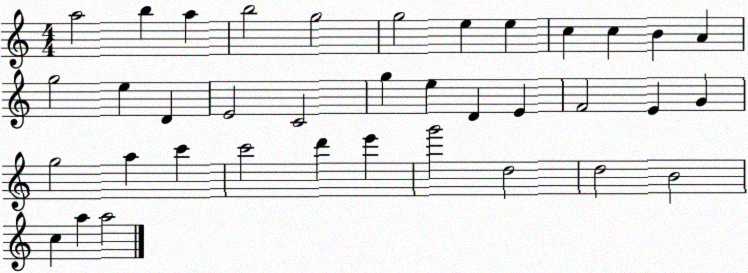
X:1
T:
M:4/4
L:1/8
K:C
a4 b2 a2 | b4 g4 | g4 e2 e2 | c2 c2 B2 A2 |
g4 e2 D2 | E4 C4 | g2 e2 D2 E2 | F4 E2 G2 |
g4 a2 c'2 | c'4 d'2 e'2 | g'4 d4 | d4 B4 |
c2 a2 a4 |]